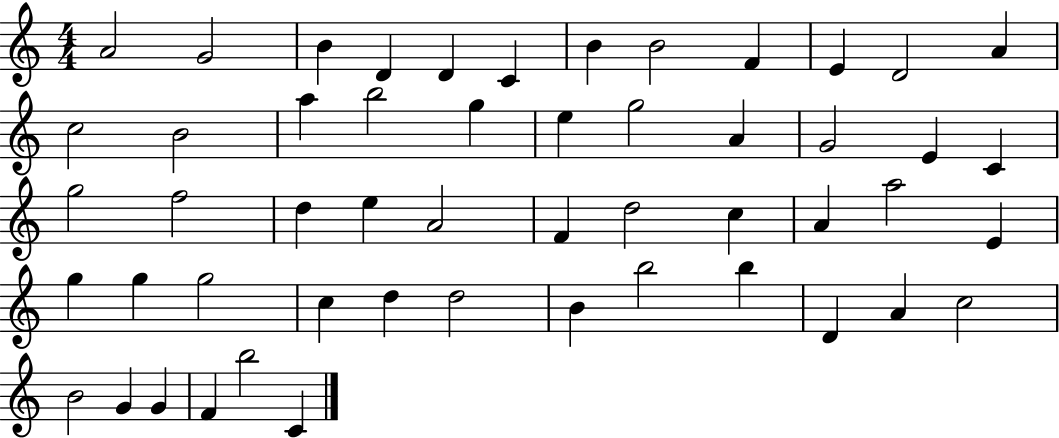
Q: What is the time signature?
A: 4/4